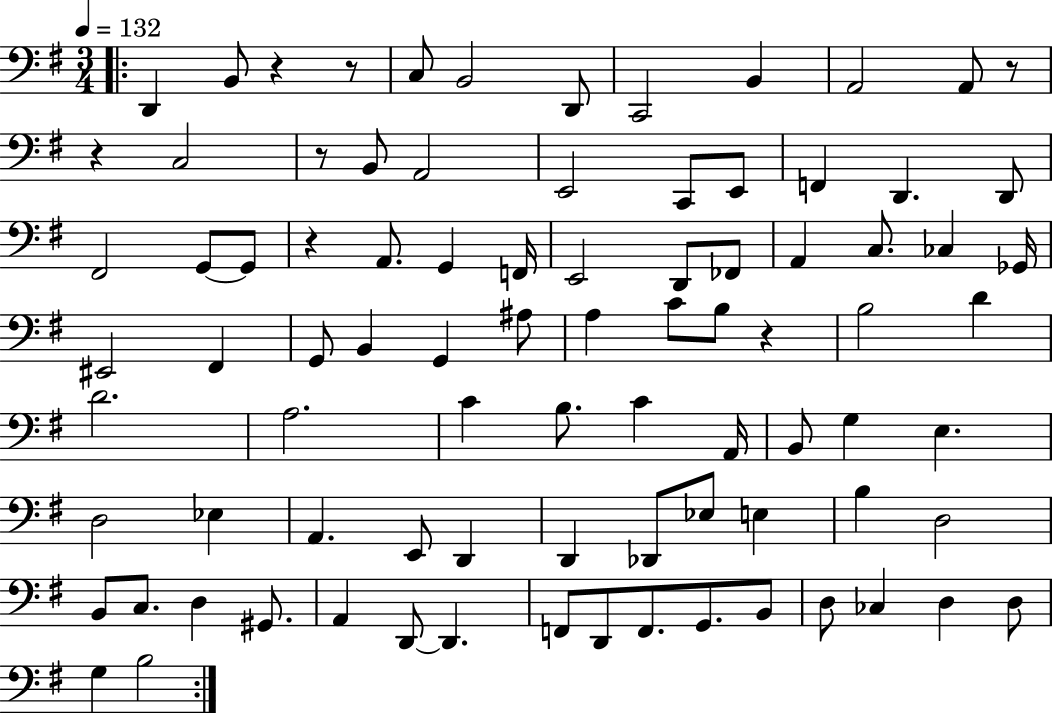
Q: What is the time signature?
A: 3/4